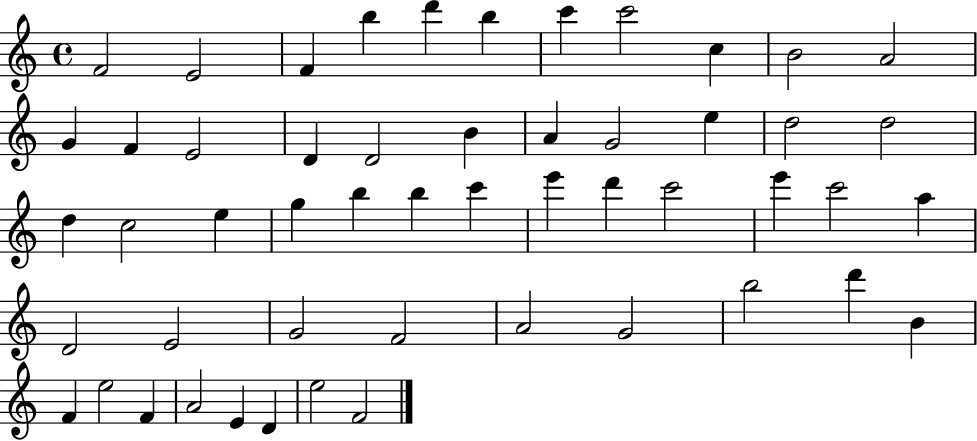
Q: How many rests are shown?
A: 0